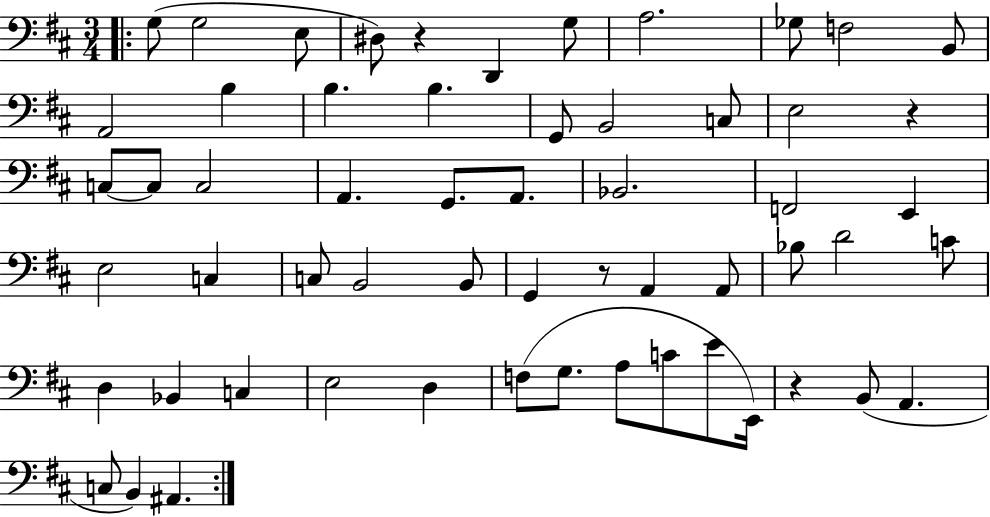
{
  \clef bass
  \numericTimeSignature
  \time 3/4
  \key d \major
  \repeat volta 2 { \bar ".|:" g8( g2 e8 | dis8) r4 d,4 g8 | a2. | ges8 f2 b,8 | \break a,2 b4 | b4. b4. | g,8 b,2 c8 | e2 r4 | \break c8~ c8 c2 | a,4. g,8. a,8. | bes,2. | f,2 e,4 | \break e2 c4 | c8 b,2 b,8 | g,4 r8 a,4 a,8 | bes8 d'2 c'8 | \break d4 bes,4 c4 | e2 d4 | f8( g8. a8 c'8 e'8 e,16) | r4 b,8( a,4. | \break c8 b,4) ais,4. | }
}